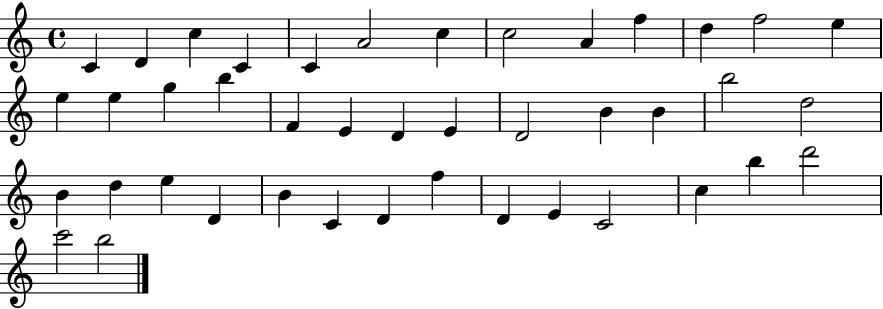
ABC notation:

X:1
T:
M:C
L:1/8
K:C
C2 D2 c2 C2 | C2 A4 c2 | c4 A2 f2 | d2 f4 e2 |
e2 e2 g2 b2 | F2 E2 D2 E2 | D4 B2 B2 | b4 d4 |
B2 d2 e2 D2 | B2 C2 D2 f2 | D2 E2 C4 | c2 b2 d'4 |
c'4 b4 |]